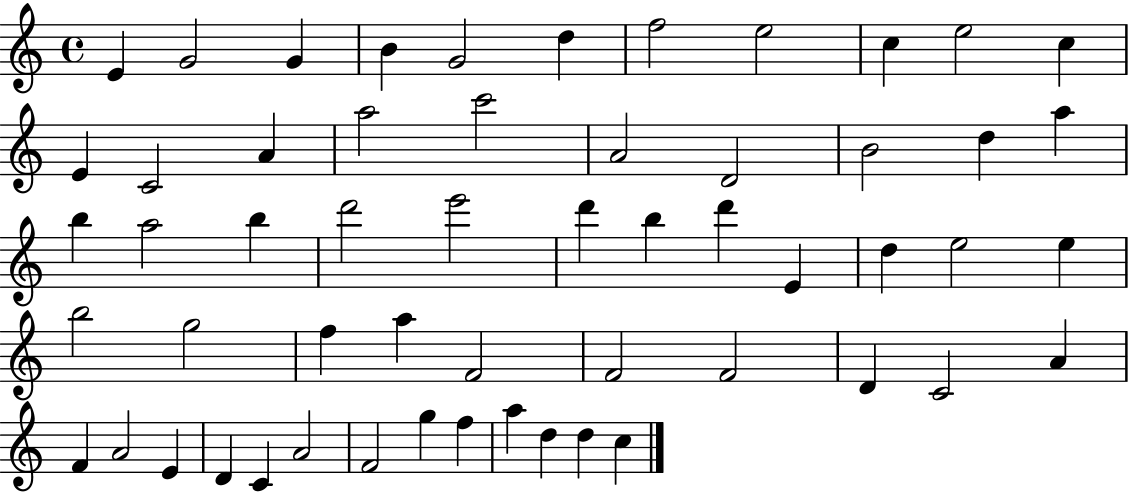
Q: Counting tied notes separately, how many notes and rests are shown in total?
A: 56